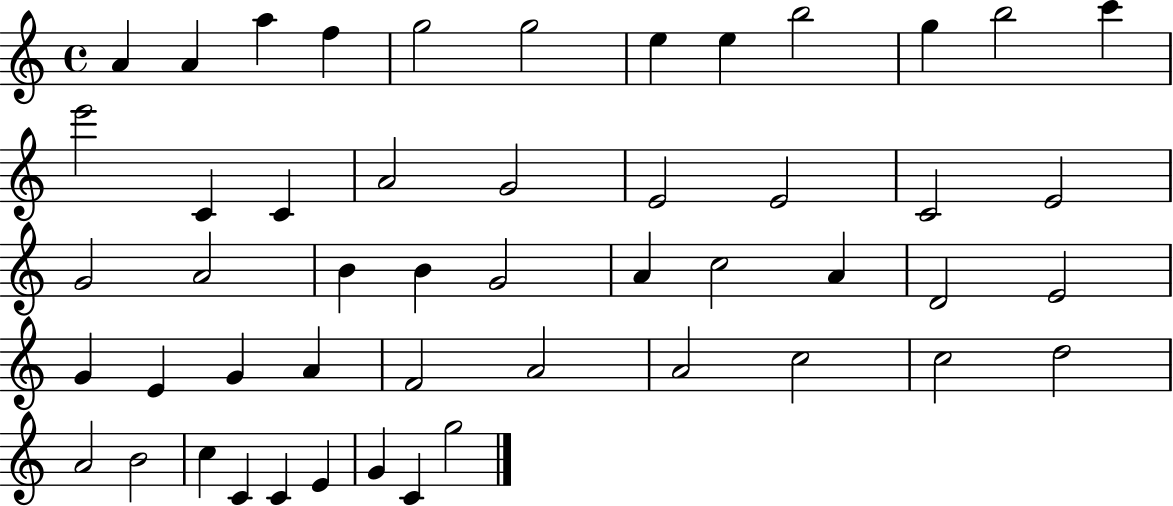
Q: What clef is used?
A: treble